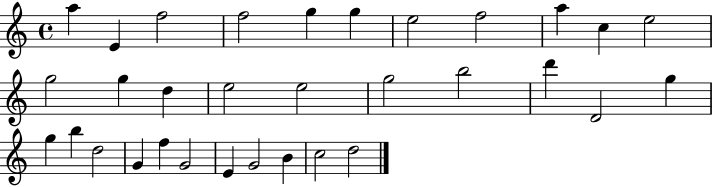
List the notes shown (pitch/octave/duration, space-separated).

A5/q E4/q F5/h F5/h G5/q G5/q E5/h F5/h A5/q C5/q E5/h G5/h G5/q D5/q E5/h E5/h G5/h B5/h D6/q D4/h G5/q G5/q B5/q D5/h G4/q F5/q G4/h E4/q G4/h B4/q C5/h D5/h